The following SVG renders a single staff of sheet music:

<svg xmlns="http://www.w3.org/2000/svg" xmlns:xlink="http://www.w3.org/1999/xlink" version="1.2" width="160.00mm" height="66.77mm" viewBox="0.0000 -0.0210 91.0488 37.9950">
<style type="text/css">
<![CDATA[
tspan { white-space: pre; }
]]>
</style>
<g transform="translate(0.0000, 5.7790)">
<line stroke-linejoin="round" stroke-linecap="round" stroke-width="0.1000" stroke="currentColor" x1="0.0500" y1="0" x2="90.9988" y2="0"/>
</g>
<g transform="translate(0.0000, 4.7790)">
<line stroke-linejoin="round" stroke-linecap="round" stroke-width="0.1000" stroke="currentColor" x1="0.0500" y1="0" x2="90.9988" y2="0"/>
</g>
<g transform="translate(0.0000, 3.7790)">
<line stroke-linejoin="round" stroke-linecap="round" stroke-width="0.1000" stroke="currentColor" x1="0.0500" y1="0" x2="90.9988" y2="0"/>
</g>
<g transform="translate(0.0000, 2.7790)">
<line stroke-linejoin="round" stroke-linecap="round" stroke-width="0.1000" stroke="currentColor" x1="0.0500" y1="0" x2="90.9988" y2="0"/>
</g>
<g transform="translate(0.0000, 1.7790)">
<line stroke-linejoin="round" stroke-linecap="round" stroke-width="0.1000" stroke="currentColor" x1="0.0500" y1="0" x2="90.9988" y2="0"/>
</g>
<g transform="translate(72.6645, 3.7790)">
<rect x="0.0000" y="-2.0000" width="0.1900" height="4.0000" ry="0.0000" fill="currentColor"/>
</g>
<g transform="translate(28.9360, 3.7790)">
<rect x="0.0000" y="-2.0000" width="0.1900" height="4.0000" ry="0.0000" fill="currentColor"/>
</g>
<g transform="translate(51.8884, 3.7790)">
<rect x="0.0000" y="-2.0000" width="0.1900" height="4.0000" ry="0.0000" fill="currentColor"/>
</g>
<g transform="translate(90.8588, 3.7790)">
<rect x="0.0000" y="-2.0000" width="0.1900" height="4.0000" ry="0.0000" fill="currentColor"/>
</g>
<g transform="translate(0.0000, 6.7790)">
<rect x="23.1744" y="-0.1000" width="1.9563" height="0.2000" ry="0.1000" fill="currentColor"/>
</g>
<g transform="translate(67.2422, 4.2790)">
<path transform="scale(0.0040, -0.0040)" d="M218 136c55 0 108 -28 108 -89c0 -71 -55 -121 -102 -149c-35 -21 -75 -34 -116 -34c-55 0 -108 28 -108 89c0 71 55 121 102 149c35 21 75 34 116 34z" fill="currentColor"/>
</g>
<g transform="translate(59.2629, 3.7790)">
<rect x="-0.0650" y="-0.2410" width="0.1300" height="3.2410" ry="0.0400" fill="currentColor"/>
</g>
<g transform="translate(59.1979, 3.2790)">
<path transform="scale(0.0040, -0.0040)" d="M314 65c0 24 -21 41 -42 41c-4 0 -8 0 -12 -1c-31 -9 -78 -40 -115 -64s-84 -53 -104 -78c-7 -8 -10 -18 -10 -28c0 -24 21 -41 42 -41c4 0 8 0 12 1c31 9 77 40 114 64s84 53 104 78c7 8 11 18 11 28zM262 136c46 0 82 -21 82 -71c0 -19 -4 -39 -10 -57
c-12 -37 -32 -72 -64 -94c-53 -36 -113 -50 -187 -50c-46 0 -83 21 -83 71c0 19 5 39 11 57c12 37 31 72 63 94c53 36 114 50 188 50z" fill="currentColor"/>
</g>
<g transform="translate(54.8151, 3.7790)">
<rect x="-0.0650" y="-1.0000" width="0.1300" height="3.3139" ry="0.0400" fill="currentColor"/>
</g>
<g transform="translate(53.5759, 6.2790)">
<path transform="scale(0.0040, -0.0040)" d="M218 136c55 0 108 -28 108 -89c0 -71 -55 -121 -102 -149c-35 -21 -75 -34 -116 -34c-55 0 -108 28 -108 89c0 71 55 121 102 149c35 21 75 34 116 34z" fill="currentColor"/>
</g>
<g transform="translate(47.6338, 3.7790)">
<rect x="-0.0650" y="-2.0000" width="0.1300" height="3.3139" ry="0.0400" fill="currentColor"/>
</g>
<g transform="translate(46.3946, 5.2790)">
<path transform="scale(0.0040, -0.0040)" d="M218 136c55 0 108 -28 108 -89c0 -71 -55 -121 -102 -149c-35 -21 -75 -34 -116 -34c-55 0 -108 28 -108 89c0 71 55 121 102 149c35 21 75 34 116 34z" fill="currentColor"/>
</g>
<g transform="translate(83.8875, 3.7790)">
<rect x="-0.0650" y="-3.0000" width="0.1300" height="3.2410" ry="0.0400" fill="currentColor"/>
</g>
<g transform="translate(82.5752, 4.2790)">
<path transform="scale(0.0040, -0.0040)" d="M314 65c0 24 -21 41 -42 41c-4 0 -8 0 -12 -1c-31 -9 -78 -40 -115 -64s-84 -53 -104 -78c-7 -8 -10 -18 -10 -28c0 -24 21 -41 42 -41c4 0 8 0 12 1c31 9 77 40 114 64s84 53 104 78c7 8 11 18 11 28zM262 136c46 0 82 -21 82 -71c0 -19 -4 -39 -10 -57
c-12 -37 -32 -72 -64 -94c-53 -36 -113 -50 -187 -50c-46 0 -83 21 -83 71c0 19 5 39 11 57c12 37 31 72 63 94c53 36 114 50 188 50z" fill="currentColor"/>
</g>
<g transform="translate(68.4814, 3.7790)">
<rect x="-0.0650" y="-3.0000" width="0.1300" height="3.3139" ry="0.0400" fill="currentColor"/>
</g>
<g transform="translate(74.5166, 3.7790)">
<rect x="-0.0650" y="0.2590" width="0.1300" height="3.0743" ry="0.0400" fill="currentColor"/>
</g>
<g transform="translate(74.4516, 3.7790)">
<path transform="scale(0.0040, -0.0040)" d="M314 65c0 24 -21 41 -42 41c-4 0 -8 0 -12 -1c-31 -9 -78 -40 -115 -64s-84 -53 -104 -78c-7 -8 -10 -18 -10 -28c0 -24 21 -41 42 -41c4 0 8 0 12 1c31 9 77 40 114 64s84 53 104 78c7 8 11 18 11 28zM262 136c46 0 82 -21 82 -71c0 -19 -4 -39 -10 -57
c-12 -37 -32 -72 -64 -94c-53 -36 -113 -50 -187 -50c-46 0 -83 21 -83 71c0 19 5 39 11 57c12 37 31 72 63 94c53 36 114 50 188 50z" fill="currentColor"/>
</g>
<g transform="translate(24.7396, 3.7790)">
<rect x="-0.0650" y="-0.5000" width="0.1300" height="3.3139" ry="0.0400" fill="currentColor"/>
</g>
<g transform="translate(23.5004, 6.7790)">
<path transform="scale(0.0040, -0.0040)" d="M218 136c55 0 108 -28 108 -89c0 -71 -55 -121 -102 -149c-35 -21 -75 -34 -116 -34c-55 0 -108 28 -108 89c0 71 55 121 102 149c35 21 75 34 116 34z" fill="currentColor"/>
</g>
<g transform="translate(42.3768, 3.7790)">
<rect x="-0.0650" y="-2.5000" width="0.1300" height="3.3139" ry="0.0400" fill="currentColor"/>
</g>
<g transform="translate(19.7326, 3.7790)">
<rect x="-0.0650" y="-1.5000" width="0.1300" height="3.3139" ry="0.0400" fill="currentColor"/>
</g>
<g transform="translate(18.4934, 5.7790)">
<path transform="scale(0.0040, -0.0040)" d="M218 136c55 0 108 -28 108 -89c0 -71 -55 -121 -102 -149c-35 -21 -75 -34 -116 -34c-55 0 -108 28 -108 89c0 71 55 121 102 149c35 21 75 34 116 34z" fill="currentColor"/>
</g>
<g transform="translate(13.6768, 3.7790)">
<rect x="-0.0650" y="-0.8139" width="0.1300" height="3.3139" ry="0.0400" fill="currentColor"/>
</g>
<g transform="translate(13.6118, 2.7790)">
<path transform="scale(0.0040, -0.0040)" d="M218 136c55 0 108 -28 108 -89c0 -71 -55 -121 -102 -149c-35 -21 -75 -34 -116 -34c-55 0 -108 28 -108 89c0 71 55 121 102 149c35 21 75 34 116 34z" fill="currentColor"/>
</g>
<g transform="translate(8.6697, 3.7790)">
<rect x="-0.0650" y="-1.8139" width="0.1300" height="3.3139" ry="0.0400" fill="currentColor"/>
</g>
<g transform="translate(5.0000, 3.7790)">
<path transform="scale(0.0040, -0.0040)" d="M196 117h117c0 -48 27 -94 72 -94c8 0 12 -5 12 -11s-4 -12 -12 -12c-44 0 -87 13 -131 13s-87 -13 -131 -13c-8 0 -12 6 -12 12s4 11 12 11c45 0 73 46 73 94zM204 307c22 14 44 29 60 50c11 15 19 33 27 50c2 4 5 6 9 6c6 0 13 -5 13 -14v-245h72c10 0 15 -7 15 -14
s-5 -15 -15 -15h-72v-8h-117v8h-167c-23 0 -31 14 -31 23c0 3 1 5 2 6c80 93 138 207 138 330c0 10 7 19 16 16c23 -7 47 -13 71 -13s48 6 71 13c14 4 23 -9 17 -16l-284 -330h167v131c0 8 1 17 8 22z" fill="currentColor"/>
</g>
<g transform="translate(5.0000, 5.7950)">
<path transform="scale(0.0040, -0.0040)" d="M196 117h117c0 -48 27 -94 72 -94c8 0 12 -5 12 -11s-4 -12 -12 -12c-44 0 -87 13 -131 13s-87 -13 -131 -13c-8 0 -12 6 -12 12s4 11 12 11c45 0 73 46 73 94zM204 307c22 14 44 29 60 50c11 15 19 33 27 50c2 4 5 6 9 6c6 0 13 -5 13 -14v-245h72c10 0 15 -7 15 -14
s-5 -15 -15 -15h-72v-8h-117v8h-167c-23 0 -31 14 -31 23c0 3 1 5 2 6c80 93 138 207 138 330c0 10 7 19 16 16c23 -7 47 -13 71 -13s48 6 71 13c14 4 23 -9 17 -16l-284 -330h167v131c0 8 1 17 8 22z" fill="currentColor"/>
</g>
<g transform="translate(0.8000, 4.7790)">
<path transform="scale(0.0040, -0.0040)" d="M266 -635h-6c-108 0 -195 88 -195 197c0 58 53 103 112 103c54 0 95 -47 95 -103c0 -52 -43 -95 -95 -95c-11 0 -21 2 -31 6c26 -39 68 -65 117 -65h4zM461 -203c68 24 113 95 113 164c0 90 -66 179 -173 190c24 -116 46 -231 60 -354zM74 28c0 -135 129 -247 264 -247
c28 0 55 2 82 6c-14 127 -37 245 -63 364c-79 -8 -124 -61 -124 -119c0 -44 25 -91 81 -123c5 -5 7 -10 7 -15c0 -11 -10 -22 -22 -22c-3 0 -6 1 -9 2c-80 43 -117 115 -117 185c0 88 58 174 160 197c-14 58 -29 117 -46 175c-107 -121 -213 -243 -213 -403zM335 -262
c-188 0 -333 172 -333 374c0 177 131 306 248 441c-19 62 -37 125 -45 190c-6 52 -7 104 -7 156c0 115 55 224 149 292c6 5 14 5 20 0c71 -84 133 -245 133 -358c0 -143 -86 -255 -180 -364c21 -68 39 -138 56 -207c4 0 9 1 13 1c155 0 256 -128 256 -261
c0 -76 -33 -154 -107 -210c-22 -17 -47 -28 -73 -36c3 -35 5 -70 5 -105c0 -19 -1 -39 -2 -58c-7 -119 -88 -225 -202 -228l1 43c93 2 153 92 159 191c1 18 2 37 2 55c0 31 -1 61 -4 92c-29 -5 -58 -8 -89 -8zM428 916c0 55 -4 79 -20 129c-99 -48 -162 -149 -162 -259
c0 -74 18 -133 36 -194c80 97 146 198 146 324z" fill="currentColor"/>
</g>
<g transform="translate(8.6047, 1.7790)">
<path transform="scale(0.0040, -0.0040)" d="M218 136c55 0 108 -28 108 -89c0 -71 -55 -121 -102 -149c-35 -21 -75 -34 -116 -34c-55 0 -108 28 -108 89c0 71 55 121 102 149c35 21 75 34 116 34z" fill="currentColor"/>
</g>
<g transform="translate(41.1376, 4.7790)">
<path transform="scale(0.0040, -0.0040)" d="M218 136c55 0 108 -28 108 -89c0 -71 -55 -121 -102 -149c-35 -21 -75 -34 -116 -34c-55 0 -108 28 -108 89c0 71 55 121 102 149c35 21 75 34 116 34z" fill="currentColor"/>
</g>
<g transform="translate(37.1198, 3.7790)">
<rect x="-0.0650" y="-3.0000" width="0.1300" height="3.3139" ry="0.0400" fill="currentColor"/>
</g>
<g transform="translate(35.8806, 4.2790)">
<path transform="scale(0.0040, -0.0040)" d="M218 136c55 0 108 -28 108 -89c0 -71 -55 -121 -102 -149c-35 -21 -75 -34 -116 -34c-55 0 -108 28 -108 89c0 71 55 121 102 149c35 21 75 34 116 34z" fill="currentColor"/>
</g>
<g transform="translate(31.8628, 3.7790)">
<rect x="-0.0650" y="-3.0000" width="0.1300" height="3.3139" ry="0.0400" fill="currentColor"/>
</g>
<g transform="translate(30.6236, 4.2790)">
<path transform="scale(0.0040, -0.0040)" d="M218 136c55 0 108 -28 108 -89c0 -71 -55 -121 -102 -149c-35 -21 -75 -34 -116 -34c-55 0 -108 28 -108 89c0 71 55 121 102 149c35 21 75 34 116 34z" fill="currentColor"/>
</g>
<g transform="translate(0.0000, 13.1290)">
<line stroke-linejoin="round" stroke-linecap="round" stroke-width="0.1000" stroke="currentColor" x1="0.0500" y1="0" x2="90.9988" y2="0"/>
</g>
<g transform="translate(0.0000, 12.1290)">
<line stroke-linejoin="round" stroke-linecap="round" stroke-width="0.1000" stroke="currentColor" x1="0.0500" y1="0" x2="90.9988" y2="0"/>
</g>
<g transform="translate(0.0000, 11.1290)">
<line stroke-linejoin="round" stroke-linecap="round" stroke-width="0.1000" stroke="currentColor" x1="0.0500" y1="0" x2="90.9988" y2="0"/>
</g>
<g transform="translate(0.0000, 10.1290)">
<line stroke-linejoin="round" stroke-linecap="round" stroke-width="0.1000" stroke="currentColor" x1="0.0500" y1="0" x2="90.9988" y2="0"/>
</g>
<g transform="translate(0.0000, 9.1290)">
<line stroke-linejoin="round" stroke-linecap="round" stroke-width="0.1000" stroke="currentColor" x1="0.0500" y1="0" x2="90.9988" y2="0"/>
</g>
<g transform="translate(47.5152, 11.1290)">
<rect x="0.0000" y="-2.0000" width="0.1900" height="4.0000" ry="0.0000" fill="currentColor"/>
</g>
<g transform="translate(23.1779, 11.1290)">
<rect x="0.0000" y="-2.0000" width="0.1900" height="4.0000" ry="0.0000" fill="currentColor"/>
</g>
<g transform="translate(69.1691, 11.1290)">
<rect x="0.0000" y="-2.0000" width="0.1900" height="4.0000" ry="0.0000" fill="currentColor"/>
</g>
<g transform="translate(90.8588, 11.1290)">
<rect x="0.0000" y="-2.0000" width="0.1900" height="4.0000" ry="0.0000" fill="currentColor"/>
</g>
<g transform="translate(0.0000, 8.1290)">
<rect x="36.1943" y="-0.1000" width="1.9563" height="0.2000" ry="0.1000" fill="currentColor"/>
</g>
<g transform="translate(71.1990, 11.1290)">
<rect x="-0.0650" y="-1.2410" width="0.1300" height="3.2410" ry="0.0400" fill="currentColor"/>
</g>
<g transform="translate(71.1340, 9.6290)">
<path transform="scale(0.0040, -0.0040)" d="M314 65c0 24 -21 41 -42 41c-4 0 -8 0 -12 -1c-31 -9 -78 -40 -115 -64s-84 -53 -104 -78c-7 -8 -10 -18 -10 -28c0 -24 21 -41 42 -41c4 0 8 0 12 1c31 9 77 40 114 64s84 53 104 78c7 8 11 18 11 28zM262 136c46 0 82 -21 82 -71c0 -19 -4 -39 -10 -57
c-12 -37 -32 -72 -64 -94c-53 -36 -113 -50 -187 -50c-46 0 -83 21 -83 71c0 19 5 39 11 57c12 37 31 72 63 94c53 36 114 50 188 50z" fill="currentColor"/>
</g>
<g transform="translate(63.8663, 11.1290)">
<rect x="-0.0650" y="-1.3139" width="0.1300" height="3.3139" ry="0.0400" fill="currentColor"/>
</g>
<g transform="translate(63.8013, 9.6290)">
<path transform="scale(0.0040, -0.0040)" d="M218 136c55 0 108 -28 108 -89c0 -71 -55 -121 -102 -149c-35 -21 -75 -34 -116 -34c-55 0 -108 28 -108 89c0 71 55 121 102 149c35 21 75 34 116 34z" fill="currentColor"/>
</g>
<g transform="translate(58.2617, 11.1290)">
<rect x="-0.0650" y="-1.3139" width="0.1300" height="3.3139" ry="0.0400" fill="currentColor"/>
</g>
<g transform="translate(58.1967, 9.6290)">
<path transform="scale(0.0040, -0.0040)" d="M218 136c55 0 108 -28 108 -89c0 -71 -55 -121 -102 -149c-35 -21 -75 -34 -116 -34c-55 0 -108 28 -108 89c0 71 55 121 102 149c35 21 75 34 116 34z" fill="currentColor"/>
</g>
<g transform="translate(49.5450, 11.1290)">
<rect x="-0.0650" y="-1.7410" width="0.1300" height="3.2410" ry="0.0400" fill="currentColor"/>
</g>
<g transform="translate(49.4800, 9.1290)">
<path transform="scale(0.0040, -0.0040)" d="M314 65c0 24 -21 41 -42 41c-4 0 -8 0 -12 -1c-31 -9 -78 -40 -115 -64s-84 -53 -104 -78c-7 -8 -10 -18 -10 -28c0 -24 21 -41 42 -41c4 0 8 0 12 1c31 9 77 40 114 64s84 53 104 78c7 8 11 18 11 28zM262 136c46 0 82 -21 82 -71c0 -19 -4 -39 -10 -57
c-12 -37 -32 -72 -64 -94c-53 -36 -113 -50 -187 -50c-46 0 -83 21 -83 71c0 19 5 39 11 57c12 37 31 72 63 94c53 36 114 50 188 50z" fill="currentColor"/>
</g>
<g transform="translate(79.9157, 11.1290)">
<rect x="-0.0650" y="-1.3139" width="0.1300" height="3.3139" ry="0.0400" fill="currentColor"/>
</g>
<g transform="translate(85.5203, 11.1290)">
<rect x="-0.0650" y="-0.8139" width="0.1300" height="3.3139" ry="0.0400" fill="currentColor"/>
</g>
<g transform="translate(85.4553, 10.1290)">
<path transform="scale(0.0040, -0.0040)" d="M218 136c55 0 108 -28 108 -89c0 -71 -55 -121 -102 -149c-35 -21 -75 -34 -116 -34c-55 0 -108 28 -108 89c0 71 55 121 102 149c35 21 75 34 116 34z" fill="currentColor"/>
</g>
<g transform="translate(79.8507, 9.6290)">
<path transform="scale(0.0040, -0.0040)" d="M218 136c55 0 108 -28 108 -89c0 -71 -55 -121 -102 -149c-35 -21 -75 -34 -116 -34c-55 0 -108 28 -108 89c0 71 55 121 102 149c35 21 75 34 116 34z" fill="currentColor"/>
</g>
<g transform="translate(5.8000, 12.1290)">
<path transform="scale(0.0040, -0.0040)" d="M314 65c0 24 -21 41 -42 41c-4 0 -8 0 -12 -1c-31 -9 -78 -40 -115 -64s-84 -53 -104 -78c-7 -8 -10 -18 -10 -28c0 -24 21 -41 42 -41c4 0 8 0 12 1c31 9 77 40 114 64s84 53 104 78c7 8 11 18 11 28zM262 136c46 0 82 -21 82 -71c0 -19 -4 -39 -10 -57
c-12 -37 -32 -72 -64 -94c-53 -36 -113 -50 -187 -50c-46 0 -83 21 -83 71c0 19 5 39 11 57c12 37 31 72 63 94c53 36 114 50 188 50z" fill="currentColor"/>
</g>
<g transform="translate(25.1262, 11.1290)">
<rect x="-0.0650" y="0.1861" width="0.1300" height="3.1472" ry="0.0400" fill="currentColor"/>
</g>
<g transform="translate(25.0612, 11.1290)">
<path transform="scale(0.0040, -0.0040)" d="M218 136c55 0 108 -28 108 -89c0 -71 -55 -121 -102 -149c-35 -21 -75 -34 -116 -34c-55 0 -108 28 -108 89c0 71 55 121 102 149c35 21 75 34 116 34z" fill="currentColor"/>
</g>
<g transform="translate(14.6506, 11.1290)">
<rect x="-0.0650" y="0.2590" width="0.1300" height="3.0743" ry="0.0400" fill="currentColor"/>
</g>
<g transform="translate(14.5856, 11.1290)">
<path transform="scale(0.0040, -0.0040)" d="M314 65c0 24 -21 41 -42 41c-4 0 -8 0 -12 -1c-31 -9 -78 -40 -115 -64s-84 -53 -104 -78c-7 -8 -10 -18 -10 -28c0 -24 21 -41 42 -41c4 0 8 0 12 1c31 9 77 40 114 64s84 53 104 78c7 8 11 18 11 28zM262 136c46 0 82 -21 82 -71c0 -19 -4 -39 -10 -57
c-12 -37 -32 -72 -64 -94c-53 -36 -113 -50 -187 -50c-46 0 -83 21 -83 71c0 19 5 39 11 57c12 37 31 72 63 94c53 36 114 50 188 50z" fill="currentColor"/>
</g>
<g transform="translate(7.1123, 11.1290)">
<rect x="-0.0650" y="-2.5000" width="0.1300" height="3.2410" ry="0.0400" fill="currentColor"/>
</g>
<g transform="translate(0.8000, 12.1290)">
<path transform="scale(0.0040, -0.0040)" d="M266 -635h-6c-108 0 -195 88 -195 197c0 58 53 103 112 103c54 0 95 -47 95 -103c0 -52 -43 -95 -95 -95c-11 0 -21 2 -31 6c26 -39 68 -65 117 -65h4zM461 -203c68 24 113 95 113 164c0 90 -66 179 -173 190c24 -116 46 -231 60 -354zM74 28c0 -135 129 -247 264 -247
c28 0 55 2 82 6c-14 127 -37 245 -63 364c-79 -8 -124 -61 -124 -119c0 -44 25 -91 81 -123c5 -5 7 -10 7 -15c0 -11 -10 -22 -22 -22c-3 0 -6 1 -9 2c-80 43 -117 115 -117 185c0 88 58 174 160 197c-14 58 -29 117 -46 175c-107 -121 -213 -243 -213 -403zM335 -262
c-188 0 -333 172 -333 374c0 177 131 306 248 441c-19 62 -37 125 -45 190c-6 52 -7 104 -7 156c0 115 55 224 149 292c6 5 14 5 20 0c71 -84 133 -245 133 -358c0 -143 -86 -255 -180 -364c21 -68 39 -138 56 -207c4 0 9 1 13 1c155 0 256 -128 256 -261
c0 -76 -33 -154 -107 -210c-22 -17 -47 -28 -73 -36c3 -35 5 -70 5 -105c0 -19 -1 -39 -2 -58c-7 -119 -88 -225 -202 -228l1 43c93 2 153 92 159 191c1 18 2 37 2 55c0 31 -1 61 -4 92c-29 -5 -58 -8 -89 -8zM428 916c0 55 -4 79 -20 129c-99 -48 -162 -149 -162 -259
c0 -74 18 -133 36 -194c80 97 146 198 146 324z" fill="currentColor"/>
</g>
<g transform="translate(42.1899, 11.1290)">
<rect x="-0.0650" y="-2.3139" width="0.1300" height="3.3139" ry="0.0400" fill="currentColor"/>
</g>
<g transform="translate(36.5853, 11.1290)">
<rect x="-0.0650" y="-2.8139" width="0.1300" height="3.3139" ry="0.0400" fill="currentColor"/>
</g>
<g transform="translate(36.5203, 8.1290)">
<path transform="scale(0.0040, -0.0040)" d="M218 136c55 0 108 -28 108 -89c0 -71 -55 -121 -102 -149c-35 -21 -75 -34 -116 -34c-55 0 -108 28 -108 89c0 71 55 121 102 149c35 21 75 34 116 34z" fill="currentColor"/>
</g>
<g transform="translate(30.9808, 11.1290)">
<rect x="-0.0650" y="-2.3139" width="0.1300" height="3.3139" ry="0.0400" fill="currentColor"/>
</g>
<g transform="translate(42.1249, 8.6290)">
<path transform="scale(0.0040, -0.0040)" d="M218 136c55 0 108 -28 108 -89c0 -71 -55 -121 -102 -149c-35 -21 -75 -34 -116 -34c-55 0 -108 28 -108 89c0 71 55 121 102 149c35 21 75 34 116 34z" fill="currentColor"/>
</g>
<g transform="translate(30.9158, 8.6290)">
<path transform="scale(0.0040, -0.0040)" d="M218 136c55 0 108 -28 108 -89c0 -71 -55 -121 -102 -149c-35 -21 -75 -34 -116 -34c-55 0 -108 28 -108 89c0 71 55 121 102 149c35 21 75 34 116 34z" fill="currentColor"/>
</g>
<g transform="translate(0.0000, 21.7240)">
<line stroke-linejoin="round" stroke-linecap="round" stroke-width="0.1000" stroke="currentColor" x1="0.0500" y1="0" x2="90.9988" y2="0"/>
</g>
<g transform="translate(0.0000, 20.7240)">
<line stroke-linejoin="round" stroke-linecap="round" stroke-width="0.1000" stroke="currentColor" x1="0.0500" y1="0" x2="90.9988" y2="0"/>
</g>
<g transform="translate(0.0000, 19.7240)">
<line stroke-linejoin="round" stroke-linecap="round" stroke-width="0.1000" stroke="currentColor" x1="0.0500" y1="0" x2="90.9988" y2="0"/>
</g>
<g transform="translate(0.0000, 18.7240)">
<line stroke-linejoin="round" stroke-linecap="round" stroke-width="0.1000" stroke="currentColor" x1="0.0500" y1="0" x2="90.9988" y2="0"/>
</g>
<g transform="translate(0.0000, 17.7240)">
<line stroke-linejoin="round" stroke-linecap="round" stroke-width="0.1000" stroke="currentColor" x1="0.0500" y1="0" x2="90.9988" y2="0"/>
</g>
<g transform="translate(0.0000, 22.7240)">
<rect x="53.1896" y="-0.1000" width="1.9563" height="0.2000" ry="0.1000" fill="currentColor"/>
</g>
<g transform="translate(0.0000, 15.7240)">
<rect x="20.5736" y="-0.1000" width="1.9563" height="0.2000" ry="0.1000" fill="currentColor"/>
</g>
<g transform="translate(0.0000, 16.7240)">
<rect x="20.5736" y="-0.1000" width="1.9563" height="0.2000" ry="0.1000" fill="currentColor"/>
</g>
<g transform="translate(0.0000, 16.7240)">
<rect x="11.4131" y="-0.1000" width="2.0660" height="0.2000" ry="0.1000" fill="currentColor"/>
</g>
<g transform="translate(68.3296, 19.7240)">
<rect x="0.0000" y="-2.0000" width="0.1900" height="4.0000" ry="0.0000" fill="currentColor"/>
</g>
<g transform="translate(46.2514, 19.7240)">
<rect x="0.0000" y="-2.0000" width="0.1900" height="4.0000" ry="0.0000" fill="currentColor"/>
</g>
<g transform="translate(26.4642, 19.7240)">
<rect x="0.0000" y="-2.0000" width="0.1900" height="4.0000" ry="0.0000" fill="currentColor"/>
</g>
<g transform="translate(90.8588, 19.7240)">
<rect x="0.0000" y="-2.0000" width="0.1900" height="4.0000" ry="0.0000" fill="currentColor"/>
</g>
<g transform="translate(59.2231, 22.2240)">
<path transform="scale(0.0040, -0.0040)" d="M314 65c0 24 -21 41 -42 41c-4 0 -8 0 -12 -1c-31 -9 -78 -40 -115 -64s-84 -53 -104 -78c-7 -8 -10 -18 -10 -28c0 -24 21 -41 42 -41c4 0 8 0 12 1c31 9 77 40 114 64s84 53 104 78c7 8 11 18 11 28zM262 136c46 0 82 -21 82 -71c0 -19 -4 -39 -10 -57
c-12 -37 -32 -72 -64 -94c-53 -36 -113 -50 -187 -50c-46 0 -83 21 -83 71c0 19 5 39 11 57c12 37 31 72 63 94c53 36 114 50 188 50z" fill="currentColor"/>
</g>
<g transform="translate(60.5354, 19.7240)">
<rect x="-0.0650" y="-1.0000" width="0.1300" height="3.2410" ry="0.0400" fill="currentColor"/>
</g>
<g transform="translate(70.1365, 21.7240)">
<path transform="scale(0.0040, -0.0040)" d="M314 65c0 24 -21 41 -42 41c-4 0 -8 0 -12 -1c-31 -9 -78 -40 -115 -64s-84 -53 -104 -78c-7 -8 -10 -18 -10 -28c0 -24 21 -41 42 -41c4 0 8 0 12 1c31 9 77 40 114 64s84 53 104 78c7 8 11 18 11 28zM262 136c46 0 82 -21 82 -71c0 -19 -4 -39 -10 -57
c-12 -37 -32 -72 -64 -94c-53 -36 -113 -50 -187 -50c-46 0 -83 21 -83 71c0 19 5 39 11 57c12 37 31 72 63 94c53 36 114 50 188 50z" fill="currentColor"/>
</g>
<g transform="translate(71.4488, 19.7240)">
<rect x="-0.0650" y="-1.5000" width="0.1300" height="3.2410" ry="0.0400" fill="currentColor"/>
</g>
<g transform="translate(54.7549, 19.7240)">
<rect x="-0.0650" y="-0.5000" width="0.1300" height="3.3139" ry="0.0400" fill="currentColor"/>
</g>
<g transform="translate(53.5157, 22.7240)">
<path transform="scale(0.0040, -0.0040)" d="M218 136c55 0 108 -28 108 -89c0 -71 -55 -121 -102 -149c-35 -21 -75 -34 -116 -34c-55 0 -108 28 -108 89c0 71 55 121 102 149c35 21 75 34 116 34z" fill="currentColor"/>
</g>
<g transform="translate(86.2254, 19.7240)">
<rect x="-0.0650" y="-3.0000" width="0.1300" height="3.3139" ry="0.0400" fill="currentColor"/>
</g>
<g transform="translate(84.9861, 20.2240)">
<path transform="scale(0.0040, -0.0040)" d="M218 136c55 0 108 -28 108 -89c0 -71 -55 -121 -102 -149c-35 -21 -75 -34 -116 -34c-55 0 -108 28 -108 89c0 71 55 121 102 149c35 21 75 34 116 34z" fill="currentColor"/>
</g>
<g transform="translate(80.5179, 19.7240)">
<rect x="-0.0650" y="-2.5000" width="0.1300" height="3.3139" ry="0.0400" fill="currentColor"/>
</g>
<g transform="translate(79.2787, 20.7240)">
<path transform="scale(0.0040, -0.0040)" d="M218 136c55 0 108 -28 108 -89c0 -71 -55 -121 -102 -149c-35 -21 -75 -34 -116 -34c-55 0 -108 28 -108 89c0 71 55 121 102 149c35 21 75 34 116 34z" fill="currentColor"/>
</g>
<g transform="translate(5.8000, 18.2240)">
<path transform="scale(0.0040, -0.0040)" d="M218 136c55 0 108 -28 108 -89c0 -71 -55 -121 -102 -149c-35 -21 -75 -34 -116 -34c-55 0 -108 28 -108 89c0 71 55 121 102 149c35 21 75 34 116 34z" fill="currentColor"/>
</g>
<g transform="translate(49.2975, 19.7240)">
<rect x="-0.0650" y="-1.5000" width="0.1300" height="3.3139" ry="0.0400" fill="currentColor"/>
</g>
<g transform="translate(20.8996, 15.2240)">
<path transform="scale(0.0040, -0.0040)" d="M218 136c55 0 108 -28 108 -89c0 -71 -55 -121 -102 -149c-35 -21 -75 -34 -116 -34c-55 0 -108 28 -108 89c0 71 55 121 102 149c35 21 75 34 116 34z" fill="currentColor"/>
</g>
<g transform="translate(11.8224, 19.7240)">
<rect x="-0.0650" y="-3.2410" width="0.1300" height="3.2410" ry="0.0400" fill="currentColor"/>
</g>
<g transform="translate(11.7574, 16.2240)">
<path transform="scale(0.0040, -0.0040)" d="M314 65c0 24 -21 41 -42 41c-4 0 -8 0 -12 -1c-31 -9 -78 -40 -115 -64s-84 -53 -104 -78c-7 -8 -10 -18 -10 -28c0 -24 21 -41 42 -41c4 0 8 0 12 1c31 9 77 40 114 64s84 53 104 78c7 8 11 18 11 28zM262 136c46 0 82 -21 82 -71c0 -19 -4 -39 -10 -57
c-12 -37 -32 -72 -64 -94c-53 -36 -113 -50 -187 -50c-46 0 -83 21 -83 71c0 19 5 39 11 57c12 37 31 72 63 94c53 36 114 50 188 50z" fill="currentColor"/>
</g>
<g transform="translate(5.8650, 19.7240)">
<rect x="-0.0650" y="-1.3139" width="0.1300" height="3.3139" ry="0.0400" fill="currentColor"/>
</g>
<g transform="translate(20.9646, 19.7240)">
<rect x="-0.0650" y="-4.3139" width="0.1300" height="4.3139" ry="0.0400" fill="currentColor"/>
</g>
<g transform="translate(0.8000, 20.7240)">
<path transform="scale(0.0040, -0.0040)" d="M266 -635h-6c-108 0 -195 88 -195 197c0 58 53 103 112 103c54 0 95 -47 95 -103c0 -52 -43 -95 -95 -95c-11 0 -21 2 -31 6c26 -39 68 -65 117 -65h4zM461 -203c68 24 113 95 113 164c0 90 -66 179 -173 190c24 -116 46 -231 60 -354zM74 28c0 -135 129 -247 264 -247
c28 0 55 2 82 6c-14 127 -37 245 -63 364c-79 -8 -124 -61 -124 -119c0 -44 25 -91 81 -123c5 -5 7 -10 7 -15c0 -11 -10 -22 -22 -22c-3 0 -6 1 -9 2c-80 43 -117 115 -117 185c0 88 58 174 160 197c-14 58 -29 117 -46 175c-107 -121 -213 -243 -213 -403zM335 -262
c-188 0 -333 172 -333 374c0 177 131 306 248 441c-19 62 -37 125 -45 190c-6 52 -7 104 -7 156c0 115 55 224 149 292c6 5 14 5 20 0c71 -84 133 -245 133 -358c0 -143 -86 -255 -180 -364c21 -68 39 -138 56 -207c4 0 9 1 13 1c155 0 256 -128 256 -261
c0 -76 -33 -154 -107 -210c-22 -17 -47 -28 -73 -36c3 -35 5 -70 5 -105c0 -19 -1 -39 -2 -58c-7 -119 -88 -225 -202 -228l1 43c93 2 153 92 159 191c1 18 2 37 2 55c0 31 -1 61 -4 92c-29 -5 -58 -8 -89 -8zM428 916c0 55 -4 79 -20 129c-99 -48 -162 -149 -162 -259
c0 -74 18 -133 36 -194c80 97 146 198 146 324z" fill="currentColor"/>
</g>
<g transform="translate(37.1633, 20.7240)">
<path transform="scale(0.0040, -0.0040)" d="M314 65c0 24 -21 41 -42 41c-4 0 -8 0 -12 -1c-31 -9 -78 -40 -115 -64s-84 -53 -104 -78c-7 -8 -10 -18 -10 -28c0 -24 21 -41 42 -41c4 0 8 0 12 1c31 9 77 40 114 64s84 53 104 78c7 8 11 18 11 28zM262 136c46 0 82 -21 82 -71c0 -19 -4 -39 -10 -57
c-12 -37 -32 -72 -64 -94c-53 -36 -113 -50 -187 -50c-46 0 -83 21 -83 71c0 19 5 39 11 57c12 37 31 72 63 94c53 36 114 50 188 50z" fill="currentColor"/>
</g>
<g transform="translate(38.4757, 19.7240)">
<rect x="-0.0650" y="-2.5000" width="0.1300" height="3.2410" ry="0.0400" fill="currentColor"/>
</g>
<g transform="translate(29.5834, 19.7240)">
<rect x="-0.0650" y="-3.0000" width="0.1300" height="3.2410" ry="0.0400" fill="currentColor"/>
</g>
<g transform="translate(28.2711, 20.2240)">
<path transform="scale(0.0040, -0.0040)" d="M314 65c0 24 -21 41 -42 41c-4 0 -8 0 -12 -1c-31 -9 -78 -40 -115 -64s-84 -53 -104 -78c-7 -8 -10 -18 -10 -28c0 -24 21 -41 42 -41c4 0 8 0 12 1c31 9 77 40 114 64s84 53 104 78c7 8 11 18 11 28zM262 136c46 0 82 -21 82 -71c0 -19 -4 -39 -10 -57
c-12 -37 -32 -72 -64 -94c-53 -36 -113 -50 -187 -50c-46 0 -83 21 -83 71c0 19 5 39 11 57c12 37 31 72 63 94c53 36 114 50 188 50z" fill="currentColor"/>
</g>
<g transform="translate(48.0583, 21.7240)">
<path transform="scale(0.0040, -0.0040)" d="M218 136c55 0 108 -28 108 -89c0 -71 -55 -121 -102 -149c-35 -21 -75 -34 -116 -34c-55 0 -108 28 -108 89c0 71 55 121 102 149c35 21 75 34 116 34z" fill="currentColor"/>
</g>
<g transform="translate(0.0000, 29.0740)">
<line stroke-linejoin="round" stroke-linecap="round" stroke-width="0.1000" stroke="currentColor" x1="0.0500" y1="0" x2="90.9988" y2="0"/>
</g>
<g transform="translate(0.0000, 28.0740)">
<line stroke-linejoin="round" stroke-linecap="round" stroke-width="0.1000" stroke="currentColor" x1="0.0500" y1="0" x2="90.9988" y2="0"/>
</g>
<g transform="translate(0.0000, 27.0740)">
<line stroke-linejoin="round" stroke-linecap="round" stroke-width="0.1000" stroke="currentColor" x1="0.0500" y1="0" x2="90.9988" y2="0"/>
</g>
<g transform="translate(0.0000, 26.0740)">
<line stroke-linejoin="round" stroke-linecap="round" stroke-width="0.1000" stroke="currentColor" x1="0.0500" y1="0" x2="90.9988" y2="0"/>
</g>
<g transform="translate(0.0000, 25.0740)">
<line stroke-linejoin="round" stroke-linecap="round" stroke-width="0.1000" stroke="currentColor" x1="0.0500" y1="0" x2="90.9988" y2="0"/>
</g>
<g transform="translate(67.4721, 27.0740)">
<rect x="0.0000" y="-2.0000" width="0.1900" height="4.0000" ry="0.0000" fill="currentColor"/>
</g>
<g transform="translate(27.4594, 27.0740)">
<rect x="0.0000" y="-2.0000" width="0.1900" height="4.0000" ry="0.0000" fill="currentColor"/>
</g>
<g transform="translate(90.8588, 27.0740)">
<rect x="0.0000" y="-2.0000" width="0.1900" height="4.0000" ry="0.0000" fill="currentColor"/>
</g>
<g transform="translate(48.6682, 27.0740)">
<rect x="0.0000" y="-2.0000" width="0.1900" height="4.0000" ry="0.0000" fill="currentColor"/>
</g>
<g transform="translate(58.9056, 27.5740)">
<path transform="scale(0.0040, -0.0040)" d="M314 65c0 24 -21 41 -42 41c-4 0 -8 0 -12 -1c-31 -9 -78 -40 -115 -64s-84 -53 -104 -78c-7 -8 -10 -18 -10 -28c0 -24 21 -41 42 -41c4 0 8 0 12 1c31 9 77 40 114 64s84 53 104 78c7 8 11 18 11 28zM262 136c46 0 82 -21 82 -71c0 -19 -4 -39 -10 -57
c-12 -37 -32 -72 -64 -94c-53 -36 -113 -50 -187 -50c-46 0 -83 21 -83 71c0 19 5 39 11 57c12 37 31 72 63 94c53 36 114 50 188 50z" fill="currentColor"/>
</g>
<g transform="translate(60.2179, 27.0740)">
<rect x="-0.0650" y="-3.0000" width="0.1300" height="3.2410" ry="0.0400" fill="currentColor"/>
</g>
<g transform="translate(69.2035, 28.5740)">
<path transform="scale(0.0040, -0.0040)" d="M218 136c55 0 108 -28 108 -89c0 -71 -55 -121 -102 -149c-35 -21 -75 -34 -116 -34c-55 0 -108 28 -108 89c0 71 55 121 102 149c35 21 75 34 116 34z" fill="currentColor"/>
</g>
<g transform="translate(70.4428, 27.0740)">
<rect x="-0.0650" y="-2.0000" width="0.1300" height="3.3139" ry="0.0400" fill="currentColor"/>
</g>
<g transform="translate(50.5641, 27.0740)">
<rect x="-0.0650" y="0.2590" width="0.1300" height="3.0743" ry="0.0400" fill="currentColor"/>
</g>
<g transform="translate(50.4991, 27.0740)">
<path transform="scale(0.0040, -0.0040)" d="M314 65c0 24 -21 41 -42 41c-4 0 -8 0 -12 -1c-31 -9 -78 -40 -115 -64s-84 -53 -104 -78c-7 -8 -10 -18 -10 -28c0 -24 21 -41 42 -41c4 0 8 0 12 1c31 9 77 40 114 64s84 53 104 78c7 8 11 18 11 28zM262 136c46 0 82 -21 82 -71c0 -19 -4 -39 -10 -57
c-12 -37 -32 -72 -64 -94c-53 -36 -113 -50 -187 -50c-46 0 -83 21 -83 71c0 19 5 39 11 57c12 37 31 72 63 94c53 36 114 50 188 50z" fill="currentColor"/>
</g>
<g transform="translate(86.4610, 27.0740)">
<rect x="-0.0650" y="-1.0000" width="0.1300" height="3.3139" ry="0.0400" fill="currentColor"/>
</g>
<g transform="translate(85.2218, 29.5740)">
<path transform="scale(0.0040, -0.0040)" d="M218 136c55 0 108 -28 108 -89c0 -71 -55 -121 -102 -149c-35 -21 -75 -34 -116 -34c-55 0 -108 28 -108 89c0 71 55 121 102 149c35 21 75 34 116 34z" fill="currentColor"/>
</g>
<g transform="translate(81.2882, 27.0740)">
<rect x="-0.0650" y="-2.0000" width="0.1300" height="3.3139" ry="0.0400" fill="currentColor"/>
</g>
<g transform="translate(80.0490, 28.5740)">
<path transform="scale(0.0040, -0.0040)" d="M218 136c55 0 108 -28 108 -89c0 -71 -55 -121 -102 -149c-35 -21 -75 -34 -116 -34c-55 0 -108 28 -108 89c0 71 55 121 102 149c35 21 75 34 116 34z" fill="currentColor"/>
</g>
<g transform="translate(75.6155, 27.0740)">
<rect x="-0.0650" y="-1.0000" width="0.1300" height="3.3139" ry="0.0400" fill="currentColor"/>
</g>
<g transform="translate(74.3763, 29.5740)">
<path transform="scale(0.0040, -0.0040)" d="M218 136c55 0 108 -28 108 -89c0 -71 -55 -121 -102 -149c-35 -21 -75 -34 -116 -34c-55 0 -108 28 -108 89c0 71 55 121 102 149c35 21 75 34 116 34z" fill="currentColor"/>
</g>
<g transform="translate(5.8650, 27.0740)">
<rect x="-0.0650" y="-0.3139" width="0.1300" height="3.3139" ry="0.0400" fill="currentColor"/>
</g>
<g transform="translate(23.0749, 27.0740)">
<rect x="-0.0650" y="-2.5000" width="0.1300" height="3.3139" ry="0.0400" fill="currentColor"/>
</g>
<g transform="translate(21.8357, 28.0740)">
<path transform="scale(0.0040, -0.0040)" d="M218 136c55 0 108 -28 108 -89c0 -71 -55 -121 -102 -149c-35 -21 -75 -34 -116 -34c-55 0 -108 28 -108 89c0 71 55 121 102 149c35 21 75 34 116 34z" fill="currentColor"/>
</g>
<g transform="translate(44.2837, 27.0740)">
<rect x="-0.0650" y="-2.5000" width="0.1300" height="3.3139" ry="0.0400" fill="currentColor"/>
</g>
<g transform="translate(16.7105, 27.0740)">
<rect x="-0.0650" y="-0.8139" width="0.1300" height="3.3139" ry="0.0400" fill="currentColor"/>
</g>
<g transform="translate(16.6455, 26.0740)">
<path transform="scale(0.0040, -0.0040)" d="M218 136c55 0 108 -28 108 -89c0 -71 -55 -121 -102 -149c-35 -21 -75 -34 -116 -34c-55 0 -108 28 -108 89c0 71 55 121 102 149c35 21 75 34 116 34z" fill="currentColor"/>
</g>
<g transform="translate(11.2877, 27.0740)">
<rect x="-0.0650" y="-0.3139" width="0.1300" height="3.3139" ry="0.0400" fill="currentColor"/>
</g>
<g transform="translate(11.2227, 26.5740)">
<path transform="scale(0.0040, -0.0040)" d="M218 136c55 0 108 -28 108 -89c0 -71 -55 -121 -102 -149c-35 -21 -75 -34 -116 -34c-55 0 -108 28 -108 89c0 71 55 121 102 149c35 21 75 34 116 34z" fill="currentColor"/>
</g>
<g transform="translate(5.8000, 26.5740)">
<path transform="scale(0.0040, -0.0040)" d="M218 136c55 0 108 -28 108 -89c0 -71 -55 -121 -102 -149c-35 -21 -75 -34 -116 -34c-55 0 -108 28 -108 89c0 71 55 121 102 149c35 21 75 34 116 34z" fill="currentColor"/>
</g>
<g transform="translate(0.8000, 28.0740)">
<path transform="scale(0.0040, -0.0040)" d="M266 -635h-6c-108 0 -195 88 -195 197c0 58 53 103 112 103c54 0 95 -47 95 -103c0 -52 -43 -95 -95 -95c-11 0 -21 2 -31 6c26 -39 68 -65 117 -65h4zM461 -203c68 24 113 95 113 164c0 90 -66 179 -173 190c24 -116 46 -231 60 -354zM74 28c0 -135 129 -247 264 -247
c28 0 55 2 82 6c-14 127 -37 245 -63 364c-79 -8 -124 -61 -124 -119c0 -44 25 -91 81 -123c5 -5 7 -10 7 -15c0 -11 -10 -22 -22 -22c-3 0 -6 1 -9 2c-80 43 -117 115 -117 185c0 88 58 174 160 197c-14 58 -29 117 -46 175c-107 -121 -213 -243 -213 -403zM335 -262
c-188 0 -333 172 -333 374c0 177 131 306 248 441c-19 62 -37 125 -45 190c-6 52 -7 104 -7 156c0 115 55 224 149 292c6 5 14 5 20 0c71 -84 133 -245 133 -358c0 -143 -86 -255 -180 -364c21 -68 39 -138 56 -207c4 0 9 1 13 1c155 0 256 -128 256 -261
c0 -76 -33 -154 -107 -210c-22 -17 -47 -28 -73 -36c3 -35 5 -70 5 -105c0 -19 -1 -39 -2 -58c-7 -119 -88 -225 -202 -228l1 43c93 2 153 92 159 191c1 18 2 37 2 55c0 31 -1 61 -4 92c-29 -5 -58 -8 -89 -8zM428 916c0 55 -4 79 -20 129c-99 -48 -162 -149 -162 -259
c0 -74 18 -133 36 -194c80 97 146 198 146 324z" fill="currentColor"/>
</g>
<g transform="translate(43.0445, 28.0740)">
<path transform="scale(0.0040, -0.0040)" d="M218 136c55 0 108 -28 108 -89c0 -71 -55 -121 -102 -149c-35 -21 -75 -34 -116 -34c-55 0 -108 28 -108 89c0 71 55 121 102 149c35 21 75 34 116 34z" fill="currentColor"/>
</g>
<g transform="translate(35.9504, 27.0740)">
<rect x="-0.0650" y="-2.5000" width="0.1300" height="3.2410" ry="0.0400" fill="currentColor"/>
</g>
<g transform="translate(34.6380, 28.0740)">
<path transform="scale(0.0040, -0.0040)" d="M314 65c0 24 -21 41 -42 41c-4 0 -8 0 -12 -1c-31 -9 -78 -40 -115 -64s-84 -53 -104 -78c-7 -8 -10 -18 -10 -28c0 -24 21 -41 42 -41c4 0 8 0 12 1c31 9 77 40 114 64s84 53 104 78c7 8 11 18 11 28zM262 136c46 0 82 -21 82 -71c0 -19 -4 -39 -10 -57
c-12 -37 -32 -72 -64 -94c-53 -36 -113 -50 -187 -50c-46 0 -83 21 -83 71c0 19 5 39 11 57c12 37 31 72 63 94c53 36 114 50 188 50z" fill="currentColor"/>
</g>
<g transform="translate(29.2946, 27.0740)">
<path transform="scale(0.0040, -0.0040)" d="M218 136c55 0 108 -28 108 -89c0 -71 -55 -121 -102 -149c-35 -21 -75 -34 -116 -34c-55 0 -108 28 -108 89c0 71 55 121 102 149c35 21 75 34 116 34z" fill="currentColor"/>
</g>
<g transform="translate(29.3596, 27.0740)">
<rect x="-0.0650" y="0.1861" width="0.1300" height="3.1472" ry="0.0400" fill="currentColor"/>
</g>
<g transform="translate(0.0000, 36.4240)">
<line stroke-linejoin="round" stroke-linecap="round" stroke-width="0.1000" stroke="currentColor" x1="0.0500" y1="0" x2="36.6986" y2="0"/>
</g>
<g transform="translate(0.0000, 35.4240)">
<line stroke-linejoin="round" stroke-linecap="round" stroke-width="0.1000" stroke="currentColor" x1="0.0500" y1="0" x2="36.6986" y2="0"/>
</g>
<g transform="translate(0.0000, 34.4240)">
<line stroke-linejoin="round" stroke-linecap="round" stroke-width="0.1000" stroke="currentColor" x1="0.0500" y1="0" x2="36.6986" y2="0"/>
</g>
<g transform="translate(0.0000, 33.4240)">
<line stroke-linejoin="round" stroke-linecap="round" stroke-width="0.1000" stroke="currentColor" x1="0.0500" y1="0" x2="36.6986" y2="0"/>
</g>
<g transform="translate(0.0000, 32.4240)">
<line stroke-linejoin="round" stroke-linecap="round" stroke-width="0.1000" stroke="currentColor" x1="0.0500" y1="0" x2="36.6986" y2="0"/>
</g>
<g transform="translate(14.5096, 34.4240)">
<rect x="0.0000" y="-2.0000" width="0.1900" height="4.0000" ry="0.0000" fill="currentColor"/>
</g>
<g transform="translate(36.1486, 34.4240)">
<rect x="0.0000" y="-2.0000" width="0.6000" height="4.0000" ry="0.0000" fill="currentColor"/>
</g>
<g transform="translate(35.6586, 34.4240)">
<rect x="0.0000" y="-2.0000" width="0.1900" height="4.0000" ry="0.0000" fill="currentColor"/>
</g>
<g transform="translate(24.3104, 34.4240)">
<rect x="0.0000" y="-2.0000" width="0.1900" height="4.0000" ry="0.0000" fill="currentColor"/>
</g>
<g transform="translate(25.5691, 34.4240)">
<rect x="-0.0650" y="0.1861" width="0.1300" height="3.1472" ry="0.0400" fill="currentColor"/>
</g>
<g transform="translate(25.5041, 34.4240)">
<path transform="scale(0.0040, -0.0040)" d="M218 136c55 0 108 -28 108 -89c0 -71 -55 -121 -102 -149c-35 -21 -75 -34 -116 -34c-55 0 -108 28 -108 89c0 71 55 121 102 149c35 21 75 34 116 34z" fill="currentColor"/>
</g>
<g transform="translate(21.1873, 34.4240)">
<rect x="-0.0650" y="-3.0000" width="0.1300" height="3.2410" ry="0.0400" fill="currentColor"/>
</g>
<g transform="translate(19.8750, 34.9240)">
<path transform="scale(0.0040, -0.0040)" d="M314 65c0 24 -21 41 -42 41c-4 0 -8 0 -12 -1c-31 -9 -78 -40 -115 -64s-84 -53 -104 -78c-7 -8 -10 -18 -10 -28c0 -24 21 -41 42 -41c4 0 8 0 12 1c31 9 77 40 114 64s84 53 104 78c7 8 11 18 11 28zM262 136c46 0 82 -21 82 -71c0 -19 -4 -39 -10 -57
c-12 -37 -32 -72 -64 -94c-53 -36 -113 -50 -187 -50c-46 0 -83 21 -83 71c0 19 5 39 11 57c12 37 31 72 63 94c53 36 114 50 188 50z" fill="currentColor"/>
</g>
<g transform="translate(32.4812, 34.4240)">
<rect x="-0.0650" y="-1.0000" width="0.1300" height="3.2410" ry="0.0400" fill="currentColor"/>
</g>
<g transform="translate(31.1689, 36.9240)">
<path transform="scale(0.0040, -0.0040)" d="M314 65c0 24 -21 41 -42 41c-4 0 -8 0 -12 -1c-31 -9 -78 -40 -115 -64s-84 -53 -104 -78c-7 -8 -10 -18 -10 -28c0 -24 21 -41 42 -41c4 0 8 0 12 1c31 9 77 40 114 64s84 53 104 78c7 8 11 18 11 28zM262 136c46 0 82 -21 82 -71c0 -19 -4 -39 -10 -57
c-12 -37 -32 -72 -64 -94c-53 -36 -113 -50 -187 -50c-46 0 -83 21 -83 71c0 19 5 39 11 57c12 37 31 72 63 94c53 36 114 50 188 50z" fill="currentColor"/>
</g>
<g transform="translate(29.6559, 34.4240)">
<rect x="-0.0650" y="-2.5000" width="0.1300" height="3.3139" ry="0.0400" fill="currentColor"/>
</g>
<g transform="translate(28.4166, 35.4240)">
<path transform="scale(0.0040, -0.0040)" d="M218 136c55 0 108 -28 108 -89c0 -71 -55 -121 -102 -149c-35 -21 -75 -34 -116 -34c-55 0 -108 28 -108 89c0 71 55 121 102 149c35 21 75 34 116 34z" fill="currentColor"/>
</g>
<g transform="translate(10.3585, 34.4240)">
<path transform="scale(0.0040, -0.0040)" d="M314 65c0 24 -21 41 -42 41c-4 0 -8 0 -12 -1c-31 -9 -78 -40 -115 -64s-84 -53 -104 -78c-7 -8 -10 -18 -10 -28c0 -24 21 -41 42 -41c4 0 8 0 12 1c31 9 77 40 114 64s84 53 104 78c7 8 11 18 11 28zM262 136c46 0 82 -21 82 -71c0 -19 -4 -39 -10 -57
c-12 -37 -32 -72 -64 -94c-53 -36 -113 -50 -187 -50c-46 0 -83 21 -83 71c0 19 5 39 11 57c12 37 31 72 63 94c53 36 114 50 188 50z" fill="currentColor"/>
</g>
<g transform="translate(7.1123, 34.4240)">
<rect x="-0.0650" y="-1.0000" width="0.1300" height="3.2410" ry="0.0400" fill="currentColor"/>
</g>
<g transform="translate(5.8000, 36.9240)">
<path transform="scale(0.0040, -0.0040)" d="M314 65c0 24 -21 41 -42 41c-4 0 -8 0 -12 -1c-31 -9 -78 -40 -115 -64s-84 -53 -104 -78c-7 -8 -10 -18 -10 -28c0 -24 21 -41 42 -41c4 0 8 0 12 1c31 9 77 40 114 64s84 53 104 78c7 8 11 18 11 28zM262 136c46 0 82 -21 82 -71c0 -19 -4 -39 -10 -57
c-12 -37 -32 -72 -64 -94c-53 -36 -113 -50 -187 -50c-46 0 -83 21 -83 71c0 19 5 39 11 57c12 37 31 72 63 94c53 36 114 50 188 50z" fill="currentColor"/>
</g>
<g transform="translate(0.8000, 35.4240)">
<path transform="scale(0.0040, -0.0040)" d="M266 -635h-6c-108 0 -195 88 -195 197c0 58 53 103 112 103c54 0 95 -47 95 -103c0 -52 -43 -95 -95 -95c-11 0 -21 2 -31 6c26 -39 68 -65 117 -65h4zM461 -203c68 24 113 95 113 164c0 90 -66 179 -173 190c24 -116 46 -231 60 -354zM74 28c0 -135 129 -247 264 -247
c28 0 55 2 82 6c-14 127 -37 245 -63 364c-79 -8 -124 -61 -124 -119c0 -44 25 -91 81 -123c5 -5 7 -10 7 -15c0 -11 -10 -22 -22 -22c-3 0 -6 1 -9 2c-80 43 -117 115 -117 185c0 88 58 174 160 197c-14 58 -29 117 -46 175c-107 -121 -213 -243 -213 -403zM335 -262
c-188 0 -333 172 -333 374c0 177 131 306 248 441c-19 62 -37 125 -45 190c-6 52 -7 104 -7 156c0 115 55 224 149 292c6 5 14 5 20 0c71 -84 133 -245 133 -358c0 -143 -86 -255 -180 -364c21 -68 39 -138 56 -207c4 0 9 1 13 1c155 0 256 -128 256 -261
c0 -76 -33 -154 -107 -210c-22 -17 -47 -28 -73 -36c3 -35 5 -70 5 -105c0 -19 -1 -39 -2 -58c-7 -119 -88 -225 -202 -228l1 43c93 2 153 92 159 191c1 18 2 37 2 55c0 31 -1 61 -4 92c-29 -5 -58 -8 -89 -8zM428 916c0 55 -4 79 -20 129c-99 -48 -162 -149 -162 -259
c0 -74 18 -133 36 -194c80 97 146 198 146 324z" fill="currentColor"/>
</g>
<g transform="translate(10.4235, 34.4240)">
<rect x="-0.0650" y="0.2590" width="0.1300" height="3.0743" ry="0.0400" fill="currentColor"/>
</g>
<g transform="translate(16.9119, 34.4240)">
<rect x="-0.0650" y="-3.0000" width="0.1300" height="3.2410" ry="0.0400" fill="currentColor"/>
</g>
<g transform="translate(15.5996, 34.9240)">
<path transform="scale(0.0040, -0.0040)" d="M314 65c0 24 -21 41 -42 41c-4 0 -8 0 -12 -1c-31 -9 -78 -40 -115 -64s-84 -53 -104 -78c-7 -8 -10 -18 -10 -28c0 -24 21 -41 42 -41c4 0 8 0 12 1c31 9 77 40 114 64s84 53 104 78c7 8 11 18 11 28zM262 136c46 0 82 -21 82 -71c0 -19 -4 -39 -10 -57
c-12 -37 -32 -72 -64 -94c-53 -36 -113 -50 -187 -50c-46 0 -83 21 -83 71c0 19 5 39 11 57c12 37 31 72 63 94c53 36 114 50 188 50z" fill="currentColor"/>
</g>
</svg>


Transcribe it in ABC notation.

X:1
T:
M:4/4
L:1/8
K:C
f2 d2 E2 C2 | A2 A2 G2 F2 | D2 c4 A2 | B4 A4 |
G4 B4 | B2 g2 a2 g2 | f4 e2 e2 | e4 e2 d2 |
e2 b4 d'2 | A4 G4 | E2 C2 D4 | E4 G2 A2 |
c2 c2 d2 G2 | B2 G4 G2 | B4 A4 | F2 D2 F2 D2 |
D4 B4 | A4 A4 | B2 G2 D4 |]